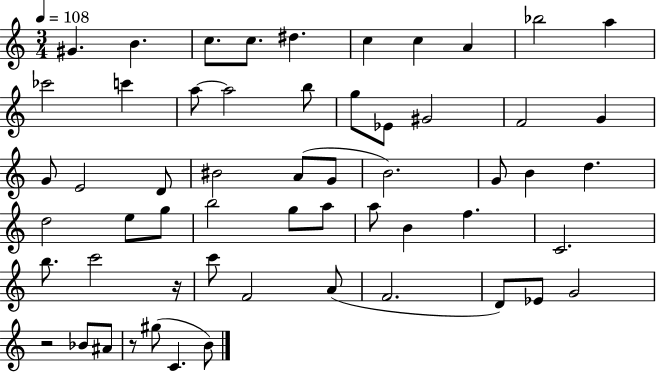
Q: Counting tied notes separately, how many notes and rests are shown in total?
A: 57